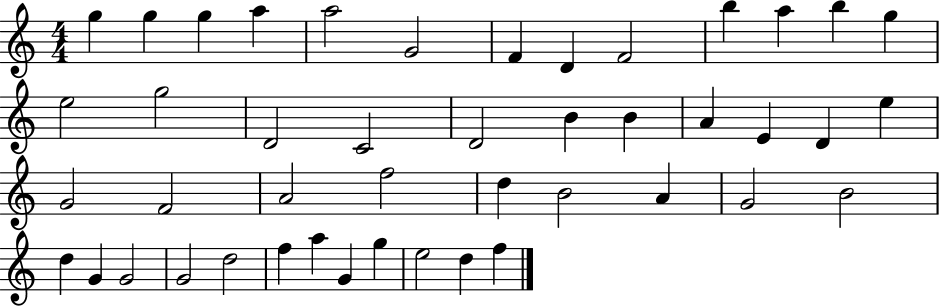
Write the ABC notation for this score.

X:1
T:
M:4/4
L:1/8
K:C
g2 g2 g2 a2 | a4 G4 | F2 D2 F4 | b2 a2 b2 g2 |
e4 g4 | D4 C4 | D4 B2 B2 | A2 E2 D2 e2 |
G4 F4 | A4 f4 | d2 B4 A2 | G4 B4 |
d2 G2 G4 | G4 d4 | f2 a2 G2 g2 | e4 d2 f2 |]